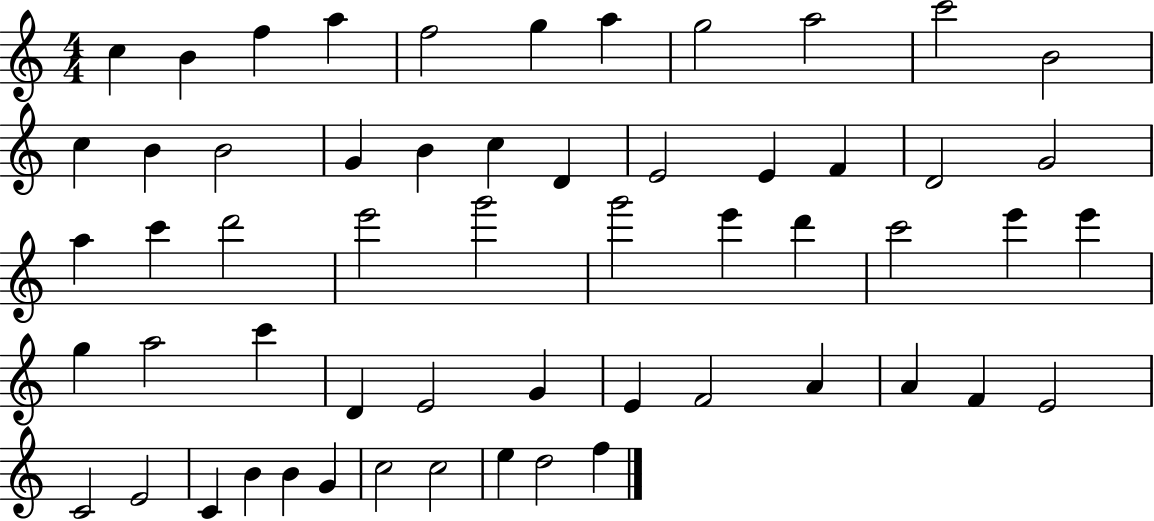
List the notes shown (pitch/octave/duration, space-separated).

C5/q B4/q F5/q A5/q F5/h G5/q A5/q G5/h A5/h C6/h B4/h C5/q B4/q B4/h G4/q B4/q C5/q D4/q E4/h E4/q F4/q D4/h G4/h A5/q C6/q D6/h E6/h G6/h G6/h E6/q D6/q C6/h E6/q E6/q G5/q A5/h C6/q D4/q E4/h G4/q E4/q F4/h A4/q A4/q F4/q E4/h C4/h E4/h C4/q B4/q B4/q G4/q C5/h C5/h E5/q D5/h F5/q